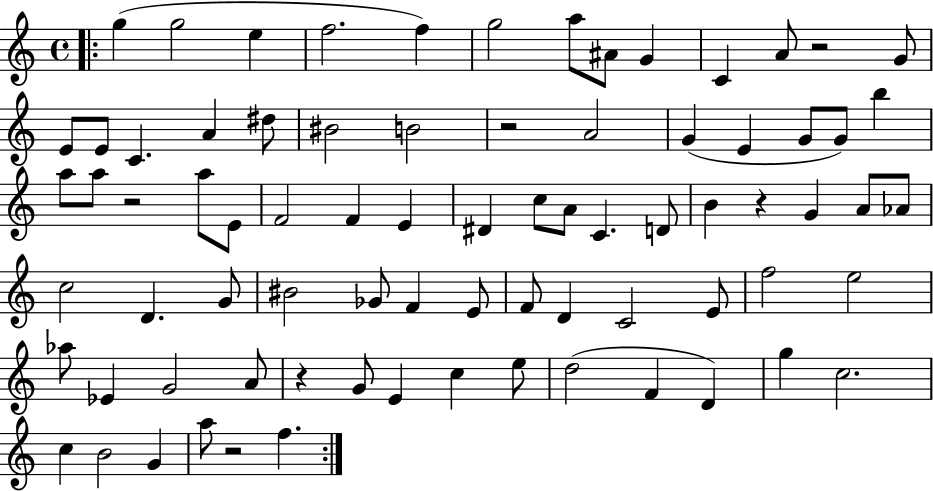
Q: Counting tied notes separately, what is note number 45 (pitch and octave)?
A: B#4